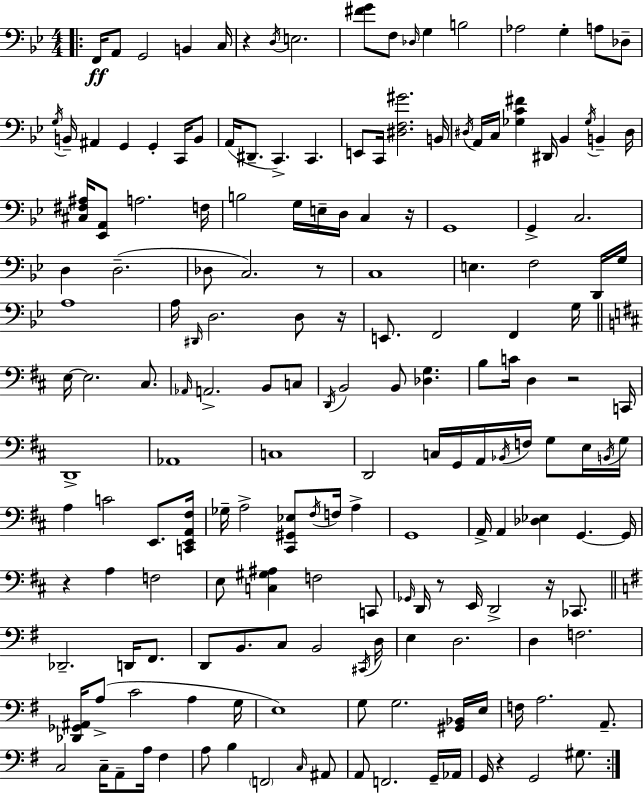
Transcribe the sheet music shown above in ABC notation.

X:1
T:
M:4/4
L:1/8
K:Gm clef=bass
|: !ff!F,,/2 A,, G,,4 =B,,2 C,/2 | z2 {/D,/2} =E,6 | [^FG] =F, {_D,/2} G,2 =B,4 | _A,4 .G,2 =A, !tenuto!_D, |
{/G,/2} !tenuto!=B,,/2 ^A,,2 G,,2 .G,,2 C,,/2 =B,, | (A,,/2 !tenuto!^D,,3/2 !accent!C,,3) C,,3 | =E,, C,,/2 [^D,F,^G]6 =B,,/2 | {/^D,/2} A,,/2 C,/2 [_G,C^F]2 ^D,,/2 B,,2 {/_G,/2} !tenuto!=B,,2 ^D,/2 |
[^C,^F,^A,]/2 [E,,=A,,] =A,6 =F,/2 | =B,4 G,/2 !tenuto!=E,/2 D,/2 C,2 z/2 | G,,8 | !accent!G,,2 C,6 |
D,2 (!tenuto!D,6 | _D, C,6) z | C,8 | =E,3 F,4 D,,/2 G,/2 |
A,8 | A,/2 {^D,,/2} =D,6 =D, z/2 | =E,,3/2 F,,4 F,,2 G,/2 ||
K:D clef=bass
E,/2- E,6 C,3/2 | {_A,,/2} !accent!=A,,6 B,, =C, | {/D,,/2} B,,4 B,, [_D,G,]3 | B, =C/2 D,2 z4 =C,,/2 |
!accent!D,,8 | _A,,8 | =C,8 | D,,4 =C,/2 G,,/2 A,,/2 {/_B,,/2} =F,/2 G, E,/2 {/=B,,/2} G,/2 |
A,2 =C4 E,,3/2 [=C,,E,,A,,F,]/2 | !tenuto!_G,/2 !accent!A,4 [C,,^G,,_E,] {/F,/2} =F,/2 !accent!A,2 | G,,8 | !accent!A,,/2 A,,2 [_D,_E,]2 G,,3- G,,/2 |
z2 A,2 =F,4 | E, [=C,^G,^A,]2 =F,4 =C,, | {_G,,/2} D,,/2 z E,,/2 !accent!D,,4 z/2 _C,,3/2 ||
K:Em clef=bass
!tenuto!_D,,6 =D,,/2 F,,3/2 | D,, B,,3/2 C, B,,4 {/^C,,/2} D,/2 | E,2 D,6 | D,2 =F,6 |
[_D,,_G,,^A,,]/2 (!accent!=A, C4 =A,2 =G,/2 | E,8) | G, G,6 [^G,,_B,,]/2 E,/2 | =F,/2 A,6 !tenuto!A,,3/2 |
C,4 !tenuto!C,/2 !tenuto!A,, A,/2 F,2 | A, B,2 =F,,4 {C,/2} ^A,, | A,, =F,,6 !tenuto!G,,/2 _A,,/2 | G,,/2 z2 G,,4 ^G,3/2 :|